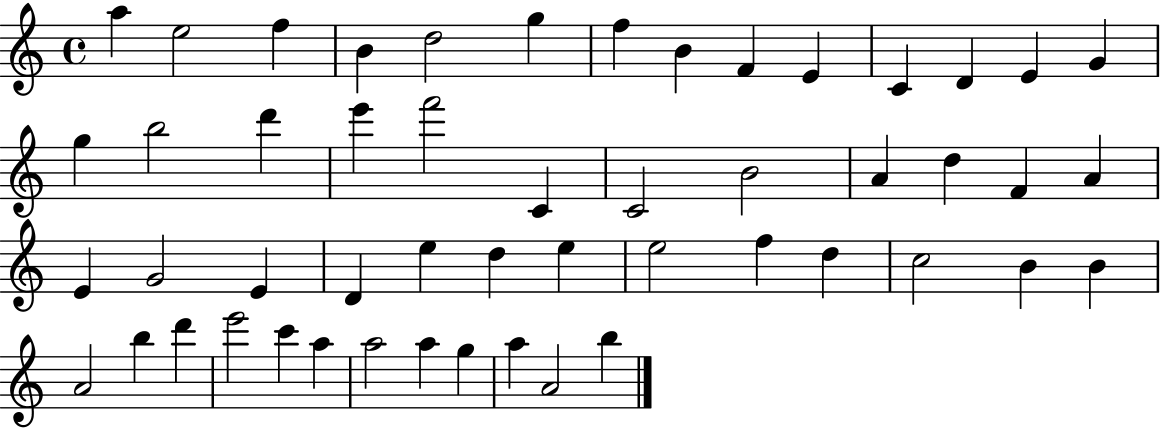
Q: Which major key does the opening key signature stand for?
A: C major